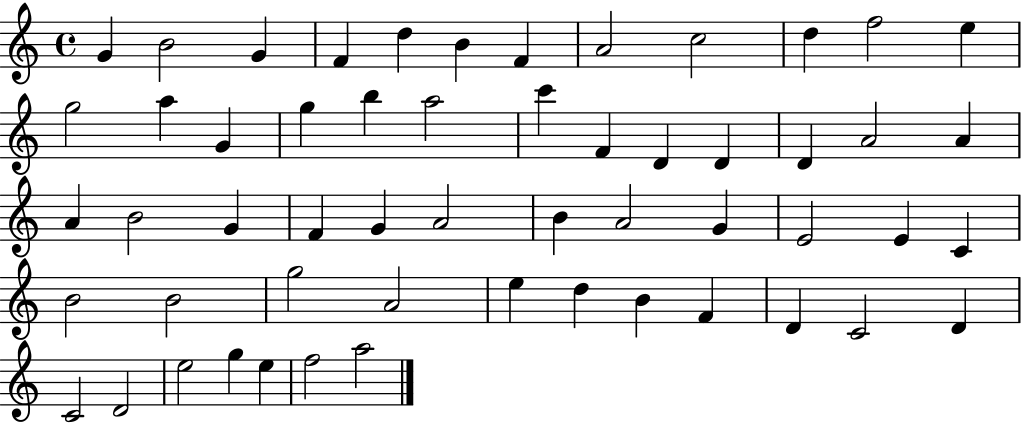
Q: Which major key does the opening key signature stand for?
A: C major